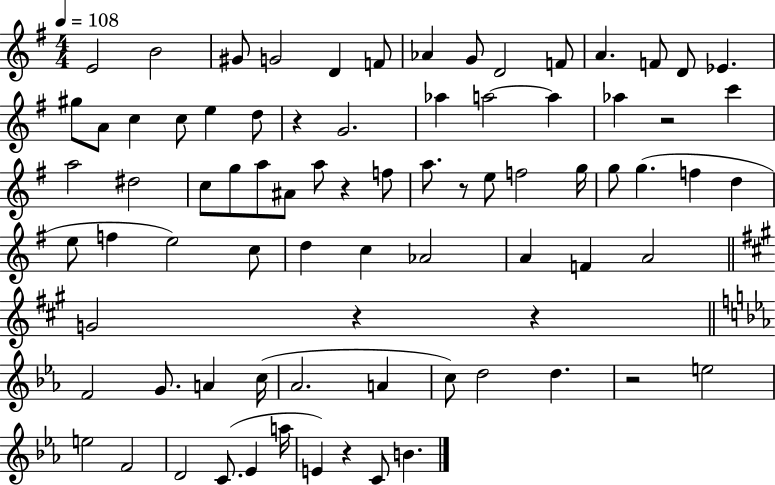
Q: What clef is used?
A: treble